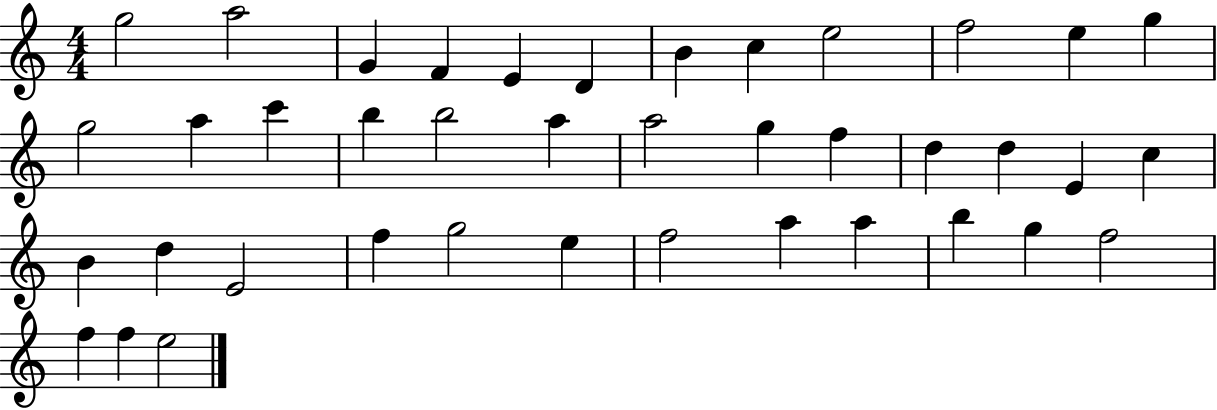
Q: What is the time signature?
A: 4/4